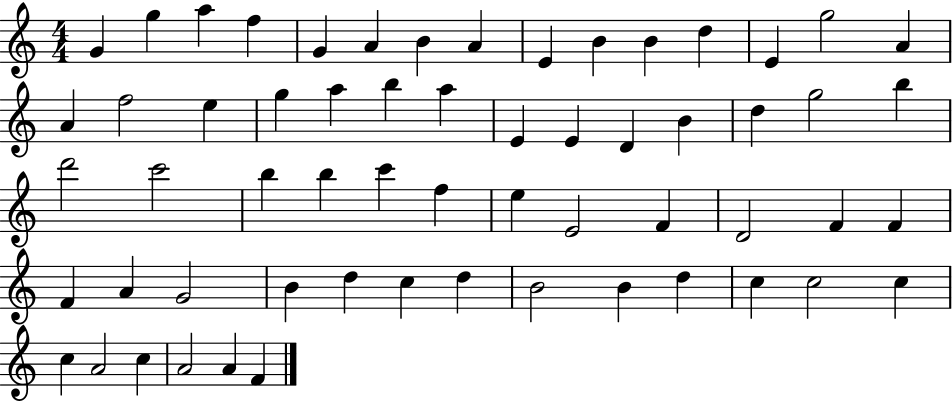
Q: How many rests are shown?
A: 0